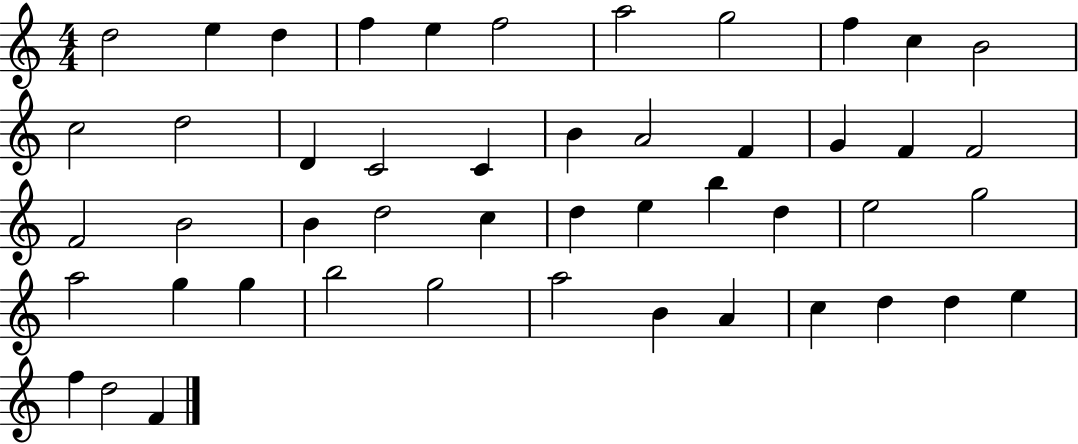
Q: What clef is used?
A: treble